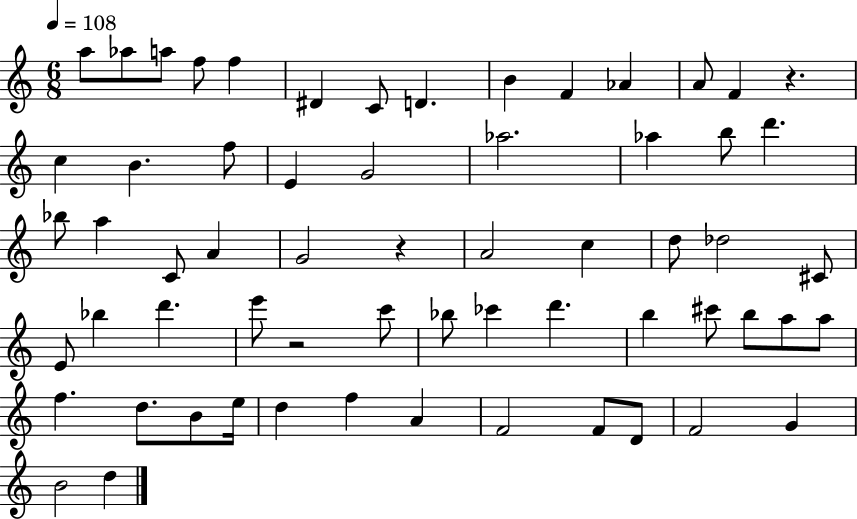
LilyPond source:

{
  \clef treble
  \numericTimeSignature
  \time 6/8
  \key c \major
  \tempo 4 = 108
  a''8 aes''8 a''8 f''8 f''4 | dis'4 c'8 d'4. | b'4 f'4 aes'4 | a'8 f'4 r4. | \break c''4 b'4. f''8 | e'4 g'2 | aes''2. | aes''4 b''8 d'''4. | \break bes''8 a''4 c'8 a'4 | g'2 r4 | a'2 c''4 | d''8 des''2 cis'8 | \break e'8 bes''4 d'''4. | e'''8 r2 c'''8 | bes''8 ces'''4 d'''4. | b''4 cis'''8 b''8 a''8 a''8 | \break f''4. d''8. b'8 e''16 | d''4 f''4 a'4 | f'2 f'8 d'8 | f'2 g'4 | \break b'2 d''4 | \bar "|."
}